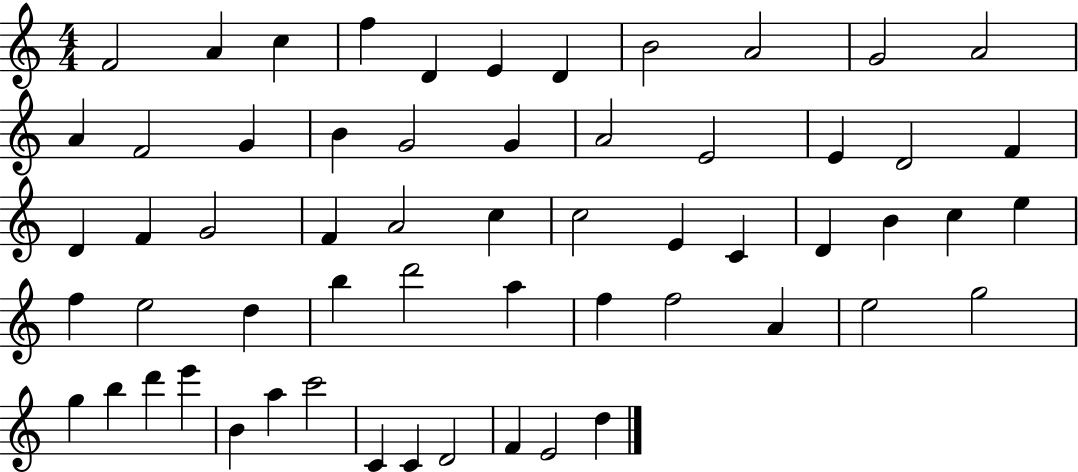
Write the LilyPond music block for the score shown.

{
  \clef treble
  \numericTimeSignature
  \time 4/4
  \key c \major
  f'2 a'4 c''4 | f''4 d'4 e'4 d'4 | b'2 a'2 | g'2 a'2 | \break a'4 f'2 g'4 | b'4 g'2 g'4 | a'2 e'2 | e'4 d'2 f'4 | \break d'4 f'4 g'2 | f'4 a'2 c''4 | c''2 e'4 c'4 | d'4 b'4 c''4 e''4 | \break f''4 e''2 d''4 | b''4 d'''2 a''4 | f''4 f''2 a'4 | e''2 g''2 | \break g''4 b''4 d'''4 e'''4 | b'4 a''4 c'''2 | c'4 c'4 d'2 | f'4 e'2 d''4 | \break \bar "|."
}